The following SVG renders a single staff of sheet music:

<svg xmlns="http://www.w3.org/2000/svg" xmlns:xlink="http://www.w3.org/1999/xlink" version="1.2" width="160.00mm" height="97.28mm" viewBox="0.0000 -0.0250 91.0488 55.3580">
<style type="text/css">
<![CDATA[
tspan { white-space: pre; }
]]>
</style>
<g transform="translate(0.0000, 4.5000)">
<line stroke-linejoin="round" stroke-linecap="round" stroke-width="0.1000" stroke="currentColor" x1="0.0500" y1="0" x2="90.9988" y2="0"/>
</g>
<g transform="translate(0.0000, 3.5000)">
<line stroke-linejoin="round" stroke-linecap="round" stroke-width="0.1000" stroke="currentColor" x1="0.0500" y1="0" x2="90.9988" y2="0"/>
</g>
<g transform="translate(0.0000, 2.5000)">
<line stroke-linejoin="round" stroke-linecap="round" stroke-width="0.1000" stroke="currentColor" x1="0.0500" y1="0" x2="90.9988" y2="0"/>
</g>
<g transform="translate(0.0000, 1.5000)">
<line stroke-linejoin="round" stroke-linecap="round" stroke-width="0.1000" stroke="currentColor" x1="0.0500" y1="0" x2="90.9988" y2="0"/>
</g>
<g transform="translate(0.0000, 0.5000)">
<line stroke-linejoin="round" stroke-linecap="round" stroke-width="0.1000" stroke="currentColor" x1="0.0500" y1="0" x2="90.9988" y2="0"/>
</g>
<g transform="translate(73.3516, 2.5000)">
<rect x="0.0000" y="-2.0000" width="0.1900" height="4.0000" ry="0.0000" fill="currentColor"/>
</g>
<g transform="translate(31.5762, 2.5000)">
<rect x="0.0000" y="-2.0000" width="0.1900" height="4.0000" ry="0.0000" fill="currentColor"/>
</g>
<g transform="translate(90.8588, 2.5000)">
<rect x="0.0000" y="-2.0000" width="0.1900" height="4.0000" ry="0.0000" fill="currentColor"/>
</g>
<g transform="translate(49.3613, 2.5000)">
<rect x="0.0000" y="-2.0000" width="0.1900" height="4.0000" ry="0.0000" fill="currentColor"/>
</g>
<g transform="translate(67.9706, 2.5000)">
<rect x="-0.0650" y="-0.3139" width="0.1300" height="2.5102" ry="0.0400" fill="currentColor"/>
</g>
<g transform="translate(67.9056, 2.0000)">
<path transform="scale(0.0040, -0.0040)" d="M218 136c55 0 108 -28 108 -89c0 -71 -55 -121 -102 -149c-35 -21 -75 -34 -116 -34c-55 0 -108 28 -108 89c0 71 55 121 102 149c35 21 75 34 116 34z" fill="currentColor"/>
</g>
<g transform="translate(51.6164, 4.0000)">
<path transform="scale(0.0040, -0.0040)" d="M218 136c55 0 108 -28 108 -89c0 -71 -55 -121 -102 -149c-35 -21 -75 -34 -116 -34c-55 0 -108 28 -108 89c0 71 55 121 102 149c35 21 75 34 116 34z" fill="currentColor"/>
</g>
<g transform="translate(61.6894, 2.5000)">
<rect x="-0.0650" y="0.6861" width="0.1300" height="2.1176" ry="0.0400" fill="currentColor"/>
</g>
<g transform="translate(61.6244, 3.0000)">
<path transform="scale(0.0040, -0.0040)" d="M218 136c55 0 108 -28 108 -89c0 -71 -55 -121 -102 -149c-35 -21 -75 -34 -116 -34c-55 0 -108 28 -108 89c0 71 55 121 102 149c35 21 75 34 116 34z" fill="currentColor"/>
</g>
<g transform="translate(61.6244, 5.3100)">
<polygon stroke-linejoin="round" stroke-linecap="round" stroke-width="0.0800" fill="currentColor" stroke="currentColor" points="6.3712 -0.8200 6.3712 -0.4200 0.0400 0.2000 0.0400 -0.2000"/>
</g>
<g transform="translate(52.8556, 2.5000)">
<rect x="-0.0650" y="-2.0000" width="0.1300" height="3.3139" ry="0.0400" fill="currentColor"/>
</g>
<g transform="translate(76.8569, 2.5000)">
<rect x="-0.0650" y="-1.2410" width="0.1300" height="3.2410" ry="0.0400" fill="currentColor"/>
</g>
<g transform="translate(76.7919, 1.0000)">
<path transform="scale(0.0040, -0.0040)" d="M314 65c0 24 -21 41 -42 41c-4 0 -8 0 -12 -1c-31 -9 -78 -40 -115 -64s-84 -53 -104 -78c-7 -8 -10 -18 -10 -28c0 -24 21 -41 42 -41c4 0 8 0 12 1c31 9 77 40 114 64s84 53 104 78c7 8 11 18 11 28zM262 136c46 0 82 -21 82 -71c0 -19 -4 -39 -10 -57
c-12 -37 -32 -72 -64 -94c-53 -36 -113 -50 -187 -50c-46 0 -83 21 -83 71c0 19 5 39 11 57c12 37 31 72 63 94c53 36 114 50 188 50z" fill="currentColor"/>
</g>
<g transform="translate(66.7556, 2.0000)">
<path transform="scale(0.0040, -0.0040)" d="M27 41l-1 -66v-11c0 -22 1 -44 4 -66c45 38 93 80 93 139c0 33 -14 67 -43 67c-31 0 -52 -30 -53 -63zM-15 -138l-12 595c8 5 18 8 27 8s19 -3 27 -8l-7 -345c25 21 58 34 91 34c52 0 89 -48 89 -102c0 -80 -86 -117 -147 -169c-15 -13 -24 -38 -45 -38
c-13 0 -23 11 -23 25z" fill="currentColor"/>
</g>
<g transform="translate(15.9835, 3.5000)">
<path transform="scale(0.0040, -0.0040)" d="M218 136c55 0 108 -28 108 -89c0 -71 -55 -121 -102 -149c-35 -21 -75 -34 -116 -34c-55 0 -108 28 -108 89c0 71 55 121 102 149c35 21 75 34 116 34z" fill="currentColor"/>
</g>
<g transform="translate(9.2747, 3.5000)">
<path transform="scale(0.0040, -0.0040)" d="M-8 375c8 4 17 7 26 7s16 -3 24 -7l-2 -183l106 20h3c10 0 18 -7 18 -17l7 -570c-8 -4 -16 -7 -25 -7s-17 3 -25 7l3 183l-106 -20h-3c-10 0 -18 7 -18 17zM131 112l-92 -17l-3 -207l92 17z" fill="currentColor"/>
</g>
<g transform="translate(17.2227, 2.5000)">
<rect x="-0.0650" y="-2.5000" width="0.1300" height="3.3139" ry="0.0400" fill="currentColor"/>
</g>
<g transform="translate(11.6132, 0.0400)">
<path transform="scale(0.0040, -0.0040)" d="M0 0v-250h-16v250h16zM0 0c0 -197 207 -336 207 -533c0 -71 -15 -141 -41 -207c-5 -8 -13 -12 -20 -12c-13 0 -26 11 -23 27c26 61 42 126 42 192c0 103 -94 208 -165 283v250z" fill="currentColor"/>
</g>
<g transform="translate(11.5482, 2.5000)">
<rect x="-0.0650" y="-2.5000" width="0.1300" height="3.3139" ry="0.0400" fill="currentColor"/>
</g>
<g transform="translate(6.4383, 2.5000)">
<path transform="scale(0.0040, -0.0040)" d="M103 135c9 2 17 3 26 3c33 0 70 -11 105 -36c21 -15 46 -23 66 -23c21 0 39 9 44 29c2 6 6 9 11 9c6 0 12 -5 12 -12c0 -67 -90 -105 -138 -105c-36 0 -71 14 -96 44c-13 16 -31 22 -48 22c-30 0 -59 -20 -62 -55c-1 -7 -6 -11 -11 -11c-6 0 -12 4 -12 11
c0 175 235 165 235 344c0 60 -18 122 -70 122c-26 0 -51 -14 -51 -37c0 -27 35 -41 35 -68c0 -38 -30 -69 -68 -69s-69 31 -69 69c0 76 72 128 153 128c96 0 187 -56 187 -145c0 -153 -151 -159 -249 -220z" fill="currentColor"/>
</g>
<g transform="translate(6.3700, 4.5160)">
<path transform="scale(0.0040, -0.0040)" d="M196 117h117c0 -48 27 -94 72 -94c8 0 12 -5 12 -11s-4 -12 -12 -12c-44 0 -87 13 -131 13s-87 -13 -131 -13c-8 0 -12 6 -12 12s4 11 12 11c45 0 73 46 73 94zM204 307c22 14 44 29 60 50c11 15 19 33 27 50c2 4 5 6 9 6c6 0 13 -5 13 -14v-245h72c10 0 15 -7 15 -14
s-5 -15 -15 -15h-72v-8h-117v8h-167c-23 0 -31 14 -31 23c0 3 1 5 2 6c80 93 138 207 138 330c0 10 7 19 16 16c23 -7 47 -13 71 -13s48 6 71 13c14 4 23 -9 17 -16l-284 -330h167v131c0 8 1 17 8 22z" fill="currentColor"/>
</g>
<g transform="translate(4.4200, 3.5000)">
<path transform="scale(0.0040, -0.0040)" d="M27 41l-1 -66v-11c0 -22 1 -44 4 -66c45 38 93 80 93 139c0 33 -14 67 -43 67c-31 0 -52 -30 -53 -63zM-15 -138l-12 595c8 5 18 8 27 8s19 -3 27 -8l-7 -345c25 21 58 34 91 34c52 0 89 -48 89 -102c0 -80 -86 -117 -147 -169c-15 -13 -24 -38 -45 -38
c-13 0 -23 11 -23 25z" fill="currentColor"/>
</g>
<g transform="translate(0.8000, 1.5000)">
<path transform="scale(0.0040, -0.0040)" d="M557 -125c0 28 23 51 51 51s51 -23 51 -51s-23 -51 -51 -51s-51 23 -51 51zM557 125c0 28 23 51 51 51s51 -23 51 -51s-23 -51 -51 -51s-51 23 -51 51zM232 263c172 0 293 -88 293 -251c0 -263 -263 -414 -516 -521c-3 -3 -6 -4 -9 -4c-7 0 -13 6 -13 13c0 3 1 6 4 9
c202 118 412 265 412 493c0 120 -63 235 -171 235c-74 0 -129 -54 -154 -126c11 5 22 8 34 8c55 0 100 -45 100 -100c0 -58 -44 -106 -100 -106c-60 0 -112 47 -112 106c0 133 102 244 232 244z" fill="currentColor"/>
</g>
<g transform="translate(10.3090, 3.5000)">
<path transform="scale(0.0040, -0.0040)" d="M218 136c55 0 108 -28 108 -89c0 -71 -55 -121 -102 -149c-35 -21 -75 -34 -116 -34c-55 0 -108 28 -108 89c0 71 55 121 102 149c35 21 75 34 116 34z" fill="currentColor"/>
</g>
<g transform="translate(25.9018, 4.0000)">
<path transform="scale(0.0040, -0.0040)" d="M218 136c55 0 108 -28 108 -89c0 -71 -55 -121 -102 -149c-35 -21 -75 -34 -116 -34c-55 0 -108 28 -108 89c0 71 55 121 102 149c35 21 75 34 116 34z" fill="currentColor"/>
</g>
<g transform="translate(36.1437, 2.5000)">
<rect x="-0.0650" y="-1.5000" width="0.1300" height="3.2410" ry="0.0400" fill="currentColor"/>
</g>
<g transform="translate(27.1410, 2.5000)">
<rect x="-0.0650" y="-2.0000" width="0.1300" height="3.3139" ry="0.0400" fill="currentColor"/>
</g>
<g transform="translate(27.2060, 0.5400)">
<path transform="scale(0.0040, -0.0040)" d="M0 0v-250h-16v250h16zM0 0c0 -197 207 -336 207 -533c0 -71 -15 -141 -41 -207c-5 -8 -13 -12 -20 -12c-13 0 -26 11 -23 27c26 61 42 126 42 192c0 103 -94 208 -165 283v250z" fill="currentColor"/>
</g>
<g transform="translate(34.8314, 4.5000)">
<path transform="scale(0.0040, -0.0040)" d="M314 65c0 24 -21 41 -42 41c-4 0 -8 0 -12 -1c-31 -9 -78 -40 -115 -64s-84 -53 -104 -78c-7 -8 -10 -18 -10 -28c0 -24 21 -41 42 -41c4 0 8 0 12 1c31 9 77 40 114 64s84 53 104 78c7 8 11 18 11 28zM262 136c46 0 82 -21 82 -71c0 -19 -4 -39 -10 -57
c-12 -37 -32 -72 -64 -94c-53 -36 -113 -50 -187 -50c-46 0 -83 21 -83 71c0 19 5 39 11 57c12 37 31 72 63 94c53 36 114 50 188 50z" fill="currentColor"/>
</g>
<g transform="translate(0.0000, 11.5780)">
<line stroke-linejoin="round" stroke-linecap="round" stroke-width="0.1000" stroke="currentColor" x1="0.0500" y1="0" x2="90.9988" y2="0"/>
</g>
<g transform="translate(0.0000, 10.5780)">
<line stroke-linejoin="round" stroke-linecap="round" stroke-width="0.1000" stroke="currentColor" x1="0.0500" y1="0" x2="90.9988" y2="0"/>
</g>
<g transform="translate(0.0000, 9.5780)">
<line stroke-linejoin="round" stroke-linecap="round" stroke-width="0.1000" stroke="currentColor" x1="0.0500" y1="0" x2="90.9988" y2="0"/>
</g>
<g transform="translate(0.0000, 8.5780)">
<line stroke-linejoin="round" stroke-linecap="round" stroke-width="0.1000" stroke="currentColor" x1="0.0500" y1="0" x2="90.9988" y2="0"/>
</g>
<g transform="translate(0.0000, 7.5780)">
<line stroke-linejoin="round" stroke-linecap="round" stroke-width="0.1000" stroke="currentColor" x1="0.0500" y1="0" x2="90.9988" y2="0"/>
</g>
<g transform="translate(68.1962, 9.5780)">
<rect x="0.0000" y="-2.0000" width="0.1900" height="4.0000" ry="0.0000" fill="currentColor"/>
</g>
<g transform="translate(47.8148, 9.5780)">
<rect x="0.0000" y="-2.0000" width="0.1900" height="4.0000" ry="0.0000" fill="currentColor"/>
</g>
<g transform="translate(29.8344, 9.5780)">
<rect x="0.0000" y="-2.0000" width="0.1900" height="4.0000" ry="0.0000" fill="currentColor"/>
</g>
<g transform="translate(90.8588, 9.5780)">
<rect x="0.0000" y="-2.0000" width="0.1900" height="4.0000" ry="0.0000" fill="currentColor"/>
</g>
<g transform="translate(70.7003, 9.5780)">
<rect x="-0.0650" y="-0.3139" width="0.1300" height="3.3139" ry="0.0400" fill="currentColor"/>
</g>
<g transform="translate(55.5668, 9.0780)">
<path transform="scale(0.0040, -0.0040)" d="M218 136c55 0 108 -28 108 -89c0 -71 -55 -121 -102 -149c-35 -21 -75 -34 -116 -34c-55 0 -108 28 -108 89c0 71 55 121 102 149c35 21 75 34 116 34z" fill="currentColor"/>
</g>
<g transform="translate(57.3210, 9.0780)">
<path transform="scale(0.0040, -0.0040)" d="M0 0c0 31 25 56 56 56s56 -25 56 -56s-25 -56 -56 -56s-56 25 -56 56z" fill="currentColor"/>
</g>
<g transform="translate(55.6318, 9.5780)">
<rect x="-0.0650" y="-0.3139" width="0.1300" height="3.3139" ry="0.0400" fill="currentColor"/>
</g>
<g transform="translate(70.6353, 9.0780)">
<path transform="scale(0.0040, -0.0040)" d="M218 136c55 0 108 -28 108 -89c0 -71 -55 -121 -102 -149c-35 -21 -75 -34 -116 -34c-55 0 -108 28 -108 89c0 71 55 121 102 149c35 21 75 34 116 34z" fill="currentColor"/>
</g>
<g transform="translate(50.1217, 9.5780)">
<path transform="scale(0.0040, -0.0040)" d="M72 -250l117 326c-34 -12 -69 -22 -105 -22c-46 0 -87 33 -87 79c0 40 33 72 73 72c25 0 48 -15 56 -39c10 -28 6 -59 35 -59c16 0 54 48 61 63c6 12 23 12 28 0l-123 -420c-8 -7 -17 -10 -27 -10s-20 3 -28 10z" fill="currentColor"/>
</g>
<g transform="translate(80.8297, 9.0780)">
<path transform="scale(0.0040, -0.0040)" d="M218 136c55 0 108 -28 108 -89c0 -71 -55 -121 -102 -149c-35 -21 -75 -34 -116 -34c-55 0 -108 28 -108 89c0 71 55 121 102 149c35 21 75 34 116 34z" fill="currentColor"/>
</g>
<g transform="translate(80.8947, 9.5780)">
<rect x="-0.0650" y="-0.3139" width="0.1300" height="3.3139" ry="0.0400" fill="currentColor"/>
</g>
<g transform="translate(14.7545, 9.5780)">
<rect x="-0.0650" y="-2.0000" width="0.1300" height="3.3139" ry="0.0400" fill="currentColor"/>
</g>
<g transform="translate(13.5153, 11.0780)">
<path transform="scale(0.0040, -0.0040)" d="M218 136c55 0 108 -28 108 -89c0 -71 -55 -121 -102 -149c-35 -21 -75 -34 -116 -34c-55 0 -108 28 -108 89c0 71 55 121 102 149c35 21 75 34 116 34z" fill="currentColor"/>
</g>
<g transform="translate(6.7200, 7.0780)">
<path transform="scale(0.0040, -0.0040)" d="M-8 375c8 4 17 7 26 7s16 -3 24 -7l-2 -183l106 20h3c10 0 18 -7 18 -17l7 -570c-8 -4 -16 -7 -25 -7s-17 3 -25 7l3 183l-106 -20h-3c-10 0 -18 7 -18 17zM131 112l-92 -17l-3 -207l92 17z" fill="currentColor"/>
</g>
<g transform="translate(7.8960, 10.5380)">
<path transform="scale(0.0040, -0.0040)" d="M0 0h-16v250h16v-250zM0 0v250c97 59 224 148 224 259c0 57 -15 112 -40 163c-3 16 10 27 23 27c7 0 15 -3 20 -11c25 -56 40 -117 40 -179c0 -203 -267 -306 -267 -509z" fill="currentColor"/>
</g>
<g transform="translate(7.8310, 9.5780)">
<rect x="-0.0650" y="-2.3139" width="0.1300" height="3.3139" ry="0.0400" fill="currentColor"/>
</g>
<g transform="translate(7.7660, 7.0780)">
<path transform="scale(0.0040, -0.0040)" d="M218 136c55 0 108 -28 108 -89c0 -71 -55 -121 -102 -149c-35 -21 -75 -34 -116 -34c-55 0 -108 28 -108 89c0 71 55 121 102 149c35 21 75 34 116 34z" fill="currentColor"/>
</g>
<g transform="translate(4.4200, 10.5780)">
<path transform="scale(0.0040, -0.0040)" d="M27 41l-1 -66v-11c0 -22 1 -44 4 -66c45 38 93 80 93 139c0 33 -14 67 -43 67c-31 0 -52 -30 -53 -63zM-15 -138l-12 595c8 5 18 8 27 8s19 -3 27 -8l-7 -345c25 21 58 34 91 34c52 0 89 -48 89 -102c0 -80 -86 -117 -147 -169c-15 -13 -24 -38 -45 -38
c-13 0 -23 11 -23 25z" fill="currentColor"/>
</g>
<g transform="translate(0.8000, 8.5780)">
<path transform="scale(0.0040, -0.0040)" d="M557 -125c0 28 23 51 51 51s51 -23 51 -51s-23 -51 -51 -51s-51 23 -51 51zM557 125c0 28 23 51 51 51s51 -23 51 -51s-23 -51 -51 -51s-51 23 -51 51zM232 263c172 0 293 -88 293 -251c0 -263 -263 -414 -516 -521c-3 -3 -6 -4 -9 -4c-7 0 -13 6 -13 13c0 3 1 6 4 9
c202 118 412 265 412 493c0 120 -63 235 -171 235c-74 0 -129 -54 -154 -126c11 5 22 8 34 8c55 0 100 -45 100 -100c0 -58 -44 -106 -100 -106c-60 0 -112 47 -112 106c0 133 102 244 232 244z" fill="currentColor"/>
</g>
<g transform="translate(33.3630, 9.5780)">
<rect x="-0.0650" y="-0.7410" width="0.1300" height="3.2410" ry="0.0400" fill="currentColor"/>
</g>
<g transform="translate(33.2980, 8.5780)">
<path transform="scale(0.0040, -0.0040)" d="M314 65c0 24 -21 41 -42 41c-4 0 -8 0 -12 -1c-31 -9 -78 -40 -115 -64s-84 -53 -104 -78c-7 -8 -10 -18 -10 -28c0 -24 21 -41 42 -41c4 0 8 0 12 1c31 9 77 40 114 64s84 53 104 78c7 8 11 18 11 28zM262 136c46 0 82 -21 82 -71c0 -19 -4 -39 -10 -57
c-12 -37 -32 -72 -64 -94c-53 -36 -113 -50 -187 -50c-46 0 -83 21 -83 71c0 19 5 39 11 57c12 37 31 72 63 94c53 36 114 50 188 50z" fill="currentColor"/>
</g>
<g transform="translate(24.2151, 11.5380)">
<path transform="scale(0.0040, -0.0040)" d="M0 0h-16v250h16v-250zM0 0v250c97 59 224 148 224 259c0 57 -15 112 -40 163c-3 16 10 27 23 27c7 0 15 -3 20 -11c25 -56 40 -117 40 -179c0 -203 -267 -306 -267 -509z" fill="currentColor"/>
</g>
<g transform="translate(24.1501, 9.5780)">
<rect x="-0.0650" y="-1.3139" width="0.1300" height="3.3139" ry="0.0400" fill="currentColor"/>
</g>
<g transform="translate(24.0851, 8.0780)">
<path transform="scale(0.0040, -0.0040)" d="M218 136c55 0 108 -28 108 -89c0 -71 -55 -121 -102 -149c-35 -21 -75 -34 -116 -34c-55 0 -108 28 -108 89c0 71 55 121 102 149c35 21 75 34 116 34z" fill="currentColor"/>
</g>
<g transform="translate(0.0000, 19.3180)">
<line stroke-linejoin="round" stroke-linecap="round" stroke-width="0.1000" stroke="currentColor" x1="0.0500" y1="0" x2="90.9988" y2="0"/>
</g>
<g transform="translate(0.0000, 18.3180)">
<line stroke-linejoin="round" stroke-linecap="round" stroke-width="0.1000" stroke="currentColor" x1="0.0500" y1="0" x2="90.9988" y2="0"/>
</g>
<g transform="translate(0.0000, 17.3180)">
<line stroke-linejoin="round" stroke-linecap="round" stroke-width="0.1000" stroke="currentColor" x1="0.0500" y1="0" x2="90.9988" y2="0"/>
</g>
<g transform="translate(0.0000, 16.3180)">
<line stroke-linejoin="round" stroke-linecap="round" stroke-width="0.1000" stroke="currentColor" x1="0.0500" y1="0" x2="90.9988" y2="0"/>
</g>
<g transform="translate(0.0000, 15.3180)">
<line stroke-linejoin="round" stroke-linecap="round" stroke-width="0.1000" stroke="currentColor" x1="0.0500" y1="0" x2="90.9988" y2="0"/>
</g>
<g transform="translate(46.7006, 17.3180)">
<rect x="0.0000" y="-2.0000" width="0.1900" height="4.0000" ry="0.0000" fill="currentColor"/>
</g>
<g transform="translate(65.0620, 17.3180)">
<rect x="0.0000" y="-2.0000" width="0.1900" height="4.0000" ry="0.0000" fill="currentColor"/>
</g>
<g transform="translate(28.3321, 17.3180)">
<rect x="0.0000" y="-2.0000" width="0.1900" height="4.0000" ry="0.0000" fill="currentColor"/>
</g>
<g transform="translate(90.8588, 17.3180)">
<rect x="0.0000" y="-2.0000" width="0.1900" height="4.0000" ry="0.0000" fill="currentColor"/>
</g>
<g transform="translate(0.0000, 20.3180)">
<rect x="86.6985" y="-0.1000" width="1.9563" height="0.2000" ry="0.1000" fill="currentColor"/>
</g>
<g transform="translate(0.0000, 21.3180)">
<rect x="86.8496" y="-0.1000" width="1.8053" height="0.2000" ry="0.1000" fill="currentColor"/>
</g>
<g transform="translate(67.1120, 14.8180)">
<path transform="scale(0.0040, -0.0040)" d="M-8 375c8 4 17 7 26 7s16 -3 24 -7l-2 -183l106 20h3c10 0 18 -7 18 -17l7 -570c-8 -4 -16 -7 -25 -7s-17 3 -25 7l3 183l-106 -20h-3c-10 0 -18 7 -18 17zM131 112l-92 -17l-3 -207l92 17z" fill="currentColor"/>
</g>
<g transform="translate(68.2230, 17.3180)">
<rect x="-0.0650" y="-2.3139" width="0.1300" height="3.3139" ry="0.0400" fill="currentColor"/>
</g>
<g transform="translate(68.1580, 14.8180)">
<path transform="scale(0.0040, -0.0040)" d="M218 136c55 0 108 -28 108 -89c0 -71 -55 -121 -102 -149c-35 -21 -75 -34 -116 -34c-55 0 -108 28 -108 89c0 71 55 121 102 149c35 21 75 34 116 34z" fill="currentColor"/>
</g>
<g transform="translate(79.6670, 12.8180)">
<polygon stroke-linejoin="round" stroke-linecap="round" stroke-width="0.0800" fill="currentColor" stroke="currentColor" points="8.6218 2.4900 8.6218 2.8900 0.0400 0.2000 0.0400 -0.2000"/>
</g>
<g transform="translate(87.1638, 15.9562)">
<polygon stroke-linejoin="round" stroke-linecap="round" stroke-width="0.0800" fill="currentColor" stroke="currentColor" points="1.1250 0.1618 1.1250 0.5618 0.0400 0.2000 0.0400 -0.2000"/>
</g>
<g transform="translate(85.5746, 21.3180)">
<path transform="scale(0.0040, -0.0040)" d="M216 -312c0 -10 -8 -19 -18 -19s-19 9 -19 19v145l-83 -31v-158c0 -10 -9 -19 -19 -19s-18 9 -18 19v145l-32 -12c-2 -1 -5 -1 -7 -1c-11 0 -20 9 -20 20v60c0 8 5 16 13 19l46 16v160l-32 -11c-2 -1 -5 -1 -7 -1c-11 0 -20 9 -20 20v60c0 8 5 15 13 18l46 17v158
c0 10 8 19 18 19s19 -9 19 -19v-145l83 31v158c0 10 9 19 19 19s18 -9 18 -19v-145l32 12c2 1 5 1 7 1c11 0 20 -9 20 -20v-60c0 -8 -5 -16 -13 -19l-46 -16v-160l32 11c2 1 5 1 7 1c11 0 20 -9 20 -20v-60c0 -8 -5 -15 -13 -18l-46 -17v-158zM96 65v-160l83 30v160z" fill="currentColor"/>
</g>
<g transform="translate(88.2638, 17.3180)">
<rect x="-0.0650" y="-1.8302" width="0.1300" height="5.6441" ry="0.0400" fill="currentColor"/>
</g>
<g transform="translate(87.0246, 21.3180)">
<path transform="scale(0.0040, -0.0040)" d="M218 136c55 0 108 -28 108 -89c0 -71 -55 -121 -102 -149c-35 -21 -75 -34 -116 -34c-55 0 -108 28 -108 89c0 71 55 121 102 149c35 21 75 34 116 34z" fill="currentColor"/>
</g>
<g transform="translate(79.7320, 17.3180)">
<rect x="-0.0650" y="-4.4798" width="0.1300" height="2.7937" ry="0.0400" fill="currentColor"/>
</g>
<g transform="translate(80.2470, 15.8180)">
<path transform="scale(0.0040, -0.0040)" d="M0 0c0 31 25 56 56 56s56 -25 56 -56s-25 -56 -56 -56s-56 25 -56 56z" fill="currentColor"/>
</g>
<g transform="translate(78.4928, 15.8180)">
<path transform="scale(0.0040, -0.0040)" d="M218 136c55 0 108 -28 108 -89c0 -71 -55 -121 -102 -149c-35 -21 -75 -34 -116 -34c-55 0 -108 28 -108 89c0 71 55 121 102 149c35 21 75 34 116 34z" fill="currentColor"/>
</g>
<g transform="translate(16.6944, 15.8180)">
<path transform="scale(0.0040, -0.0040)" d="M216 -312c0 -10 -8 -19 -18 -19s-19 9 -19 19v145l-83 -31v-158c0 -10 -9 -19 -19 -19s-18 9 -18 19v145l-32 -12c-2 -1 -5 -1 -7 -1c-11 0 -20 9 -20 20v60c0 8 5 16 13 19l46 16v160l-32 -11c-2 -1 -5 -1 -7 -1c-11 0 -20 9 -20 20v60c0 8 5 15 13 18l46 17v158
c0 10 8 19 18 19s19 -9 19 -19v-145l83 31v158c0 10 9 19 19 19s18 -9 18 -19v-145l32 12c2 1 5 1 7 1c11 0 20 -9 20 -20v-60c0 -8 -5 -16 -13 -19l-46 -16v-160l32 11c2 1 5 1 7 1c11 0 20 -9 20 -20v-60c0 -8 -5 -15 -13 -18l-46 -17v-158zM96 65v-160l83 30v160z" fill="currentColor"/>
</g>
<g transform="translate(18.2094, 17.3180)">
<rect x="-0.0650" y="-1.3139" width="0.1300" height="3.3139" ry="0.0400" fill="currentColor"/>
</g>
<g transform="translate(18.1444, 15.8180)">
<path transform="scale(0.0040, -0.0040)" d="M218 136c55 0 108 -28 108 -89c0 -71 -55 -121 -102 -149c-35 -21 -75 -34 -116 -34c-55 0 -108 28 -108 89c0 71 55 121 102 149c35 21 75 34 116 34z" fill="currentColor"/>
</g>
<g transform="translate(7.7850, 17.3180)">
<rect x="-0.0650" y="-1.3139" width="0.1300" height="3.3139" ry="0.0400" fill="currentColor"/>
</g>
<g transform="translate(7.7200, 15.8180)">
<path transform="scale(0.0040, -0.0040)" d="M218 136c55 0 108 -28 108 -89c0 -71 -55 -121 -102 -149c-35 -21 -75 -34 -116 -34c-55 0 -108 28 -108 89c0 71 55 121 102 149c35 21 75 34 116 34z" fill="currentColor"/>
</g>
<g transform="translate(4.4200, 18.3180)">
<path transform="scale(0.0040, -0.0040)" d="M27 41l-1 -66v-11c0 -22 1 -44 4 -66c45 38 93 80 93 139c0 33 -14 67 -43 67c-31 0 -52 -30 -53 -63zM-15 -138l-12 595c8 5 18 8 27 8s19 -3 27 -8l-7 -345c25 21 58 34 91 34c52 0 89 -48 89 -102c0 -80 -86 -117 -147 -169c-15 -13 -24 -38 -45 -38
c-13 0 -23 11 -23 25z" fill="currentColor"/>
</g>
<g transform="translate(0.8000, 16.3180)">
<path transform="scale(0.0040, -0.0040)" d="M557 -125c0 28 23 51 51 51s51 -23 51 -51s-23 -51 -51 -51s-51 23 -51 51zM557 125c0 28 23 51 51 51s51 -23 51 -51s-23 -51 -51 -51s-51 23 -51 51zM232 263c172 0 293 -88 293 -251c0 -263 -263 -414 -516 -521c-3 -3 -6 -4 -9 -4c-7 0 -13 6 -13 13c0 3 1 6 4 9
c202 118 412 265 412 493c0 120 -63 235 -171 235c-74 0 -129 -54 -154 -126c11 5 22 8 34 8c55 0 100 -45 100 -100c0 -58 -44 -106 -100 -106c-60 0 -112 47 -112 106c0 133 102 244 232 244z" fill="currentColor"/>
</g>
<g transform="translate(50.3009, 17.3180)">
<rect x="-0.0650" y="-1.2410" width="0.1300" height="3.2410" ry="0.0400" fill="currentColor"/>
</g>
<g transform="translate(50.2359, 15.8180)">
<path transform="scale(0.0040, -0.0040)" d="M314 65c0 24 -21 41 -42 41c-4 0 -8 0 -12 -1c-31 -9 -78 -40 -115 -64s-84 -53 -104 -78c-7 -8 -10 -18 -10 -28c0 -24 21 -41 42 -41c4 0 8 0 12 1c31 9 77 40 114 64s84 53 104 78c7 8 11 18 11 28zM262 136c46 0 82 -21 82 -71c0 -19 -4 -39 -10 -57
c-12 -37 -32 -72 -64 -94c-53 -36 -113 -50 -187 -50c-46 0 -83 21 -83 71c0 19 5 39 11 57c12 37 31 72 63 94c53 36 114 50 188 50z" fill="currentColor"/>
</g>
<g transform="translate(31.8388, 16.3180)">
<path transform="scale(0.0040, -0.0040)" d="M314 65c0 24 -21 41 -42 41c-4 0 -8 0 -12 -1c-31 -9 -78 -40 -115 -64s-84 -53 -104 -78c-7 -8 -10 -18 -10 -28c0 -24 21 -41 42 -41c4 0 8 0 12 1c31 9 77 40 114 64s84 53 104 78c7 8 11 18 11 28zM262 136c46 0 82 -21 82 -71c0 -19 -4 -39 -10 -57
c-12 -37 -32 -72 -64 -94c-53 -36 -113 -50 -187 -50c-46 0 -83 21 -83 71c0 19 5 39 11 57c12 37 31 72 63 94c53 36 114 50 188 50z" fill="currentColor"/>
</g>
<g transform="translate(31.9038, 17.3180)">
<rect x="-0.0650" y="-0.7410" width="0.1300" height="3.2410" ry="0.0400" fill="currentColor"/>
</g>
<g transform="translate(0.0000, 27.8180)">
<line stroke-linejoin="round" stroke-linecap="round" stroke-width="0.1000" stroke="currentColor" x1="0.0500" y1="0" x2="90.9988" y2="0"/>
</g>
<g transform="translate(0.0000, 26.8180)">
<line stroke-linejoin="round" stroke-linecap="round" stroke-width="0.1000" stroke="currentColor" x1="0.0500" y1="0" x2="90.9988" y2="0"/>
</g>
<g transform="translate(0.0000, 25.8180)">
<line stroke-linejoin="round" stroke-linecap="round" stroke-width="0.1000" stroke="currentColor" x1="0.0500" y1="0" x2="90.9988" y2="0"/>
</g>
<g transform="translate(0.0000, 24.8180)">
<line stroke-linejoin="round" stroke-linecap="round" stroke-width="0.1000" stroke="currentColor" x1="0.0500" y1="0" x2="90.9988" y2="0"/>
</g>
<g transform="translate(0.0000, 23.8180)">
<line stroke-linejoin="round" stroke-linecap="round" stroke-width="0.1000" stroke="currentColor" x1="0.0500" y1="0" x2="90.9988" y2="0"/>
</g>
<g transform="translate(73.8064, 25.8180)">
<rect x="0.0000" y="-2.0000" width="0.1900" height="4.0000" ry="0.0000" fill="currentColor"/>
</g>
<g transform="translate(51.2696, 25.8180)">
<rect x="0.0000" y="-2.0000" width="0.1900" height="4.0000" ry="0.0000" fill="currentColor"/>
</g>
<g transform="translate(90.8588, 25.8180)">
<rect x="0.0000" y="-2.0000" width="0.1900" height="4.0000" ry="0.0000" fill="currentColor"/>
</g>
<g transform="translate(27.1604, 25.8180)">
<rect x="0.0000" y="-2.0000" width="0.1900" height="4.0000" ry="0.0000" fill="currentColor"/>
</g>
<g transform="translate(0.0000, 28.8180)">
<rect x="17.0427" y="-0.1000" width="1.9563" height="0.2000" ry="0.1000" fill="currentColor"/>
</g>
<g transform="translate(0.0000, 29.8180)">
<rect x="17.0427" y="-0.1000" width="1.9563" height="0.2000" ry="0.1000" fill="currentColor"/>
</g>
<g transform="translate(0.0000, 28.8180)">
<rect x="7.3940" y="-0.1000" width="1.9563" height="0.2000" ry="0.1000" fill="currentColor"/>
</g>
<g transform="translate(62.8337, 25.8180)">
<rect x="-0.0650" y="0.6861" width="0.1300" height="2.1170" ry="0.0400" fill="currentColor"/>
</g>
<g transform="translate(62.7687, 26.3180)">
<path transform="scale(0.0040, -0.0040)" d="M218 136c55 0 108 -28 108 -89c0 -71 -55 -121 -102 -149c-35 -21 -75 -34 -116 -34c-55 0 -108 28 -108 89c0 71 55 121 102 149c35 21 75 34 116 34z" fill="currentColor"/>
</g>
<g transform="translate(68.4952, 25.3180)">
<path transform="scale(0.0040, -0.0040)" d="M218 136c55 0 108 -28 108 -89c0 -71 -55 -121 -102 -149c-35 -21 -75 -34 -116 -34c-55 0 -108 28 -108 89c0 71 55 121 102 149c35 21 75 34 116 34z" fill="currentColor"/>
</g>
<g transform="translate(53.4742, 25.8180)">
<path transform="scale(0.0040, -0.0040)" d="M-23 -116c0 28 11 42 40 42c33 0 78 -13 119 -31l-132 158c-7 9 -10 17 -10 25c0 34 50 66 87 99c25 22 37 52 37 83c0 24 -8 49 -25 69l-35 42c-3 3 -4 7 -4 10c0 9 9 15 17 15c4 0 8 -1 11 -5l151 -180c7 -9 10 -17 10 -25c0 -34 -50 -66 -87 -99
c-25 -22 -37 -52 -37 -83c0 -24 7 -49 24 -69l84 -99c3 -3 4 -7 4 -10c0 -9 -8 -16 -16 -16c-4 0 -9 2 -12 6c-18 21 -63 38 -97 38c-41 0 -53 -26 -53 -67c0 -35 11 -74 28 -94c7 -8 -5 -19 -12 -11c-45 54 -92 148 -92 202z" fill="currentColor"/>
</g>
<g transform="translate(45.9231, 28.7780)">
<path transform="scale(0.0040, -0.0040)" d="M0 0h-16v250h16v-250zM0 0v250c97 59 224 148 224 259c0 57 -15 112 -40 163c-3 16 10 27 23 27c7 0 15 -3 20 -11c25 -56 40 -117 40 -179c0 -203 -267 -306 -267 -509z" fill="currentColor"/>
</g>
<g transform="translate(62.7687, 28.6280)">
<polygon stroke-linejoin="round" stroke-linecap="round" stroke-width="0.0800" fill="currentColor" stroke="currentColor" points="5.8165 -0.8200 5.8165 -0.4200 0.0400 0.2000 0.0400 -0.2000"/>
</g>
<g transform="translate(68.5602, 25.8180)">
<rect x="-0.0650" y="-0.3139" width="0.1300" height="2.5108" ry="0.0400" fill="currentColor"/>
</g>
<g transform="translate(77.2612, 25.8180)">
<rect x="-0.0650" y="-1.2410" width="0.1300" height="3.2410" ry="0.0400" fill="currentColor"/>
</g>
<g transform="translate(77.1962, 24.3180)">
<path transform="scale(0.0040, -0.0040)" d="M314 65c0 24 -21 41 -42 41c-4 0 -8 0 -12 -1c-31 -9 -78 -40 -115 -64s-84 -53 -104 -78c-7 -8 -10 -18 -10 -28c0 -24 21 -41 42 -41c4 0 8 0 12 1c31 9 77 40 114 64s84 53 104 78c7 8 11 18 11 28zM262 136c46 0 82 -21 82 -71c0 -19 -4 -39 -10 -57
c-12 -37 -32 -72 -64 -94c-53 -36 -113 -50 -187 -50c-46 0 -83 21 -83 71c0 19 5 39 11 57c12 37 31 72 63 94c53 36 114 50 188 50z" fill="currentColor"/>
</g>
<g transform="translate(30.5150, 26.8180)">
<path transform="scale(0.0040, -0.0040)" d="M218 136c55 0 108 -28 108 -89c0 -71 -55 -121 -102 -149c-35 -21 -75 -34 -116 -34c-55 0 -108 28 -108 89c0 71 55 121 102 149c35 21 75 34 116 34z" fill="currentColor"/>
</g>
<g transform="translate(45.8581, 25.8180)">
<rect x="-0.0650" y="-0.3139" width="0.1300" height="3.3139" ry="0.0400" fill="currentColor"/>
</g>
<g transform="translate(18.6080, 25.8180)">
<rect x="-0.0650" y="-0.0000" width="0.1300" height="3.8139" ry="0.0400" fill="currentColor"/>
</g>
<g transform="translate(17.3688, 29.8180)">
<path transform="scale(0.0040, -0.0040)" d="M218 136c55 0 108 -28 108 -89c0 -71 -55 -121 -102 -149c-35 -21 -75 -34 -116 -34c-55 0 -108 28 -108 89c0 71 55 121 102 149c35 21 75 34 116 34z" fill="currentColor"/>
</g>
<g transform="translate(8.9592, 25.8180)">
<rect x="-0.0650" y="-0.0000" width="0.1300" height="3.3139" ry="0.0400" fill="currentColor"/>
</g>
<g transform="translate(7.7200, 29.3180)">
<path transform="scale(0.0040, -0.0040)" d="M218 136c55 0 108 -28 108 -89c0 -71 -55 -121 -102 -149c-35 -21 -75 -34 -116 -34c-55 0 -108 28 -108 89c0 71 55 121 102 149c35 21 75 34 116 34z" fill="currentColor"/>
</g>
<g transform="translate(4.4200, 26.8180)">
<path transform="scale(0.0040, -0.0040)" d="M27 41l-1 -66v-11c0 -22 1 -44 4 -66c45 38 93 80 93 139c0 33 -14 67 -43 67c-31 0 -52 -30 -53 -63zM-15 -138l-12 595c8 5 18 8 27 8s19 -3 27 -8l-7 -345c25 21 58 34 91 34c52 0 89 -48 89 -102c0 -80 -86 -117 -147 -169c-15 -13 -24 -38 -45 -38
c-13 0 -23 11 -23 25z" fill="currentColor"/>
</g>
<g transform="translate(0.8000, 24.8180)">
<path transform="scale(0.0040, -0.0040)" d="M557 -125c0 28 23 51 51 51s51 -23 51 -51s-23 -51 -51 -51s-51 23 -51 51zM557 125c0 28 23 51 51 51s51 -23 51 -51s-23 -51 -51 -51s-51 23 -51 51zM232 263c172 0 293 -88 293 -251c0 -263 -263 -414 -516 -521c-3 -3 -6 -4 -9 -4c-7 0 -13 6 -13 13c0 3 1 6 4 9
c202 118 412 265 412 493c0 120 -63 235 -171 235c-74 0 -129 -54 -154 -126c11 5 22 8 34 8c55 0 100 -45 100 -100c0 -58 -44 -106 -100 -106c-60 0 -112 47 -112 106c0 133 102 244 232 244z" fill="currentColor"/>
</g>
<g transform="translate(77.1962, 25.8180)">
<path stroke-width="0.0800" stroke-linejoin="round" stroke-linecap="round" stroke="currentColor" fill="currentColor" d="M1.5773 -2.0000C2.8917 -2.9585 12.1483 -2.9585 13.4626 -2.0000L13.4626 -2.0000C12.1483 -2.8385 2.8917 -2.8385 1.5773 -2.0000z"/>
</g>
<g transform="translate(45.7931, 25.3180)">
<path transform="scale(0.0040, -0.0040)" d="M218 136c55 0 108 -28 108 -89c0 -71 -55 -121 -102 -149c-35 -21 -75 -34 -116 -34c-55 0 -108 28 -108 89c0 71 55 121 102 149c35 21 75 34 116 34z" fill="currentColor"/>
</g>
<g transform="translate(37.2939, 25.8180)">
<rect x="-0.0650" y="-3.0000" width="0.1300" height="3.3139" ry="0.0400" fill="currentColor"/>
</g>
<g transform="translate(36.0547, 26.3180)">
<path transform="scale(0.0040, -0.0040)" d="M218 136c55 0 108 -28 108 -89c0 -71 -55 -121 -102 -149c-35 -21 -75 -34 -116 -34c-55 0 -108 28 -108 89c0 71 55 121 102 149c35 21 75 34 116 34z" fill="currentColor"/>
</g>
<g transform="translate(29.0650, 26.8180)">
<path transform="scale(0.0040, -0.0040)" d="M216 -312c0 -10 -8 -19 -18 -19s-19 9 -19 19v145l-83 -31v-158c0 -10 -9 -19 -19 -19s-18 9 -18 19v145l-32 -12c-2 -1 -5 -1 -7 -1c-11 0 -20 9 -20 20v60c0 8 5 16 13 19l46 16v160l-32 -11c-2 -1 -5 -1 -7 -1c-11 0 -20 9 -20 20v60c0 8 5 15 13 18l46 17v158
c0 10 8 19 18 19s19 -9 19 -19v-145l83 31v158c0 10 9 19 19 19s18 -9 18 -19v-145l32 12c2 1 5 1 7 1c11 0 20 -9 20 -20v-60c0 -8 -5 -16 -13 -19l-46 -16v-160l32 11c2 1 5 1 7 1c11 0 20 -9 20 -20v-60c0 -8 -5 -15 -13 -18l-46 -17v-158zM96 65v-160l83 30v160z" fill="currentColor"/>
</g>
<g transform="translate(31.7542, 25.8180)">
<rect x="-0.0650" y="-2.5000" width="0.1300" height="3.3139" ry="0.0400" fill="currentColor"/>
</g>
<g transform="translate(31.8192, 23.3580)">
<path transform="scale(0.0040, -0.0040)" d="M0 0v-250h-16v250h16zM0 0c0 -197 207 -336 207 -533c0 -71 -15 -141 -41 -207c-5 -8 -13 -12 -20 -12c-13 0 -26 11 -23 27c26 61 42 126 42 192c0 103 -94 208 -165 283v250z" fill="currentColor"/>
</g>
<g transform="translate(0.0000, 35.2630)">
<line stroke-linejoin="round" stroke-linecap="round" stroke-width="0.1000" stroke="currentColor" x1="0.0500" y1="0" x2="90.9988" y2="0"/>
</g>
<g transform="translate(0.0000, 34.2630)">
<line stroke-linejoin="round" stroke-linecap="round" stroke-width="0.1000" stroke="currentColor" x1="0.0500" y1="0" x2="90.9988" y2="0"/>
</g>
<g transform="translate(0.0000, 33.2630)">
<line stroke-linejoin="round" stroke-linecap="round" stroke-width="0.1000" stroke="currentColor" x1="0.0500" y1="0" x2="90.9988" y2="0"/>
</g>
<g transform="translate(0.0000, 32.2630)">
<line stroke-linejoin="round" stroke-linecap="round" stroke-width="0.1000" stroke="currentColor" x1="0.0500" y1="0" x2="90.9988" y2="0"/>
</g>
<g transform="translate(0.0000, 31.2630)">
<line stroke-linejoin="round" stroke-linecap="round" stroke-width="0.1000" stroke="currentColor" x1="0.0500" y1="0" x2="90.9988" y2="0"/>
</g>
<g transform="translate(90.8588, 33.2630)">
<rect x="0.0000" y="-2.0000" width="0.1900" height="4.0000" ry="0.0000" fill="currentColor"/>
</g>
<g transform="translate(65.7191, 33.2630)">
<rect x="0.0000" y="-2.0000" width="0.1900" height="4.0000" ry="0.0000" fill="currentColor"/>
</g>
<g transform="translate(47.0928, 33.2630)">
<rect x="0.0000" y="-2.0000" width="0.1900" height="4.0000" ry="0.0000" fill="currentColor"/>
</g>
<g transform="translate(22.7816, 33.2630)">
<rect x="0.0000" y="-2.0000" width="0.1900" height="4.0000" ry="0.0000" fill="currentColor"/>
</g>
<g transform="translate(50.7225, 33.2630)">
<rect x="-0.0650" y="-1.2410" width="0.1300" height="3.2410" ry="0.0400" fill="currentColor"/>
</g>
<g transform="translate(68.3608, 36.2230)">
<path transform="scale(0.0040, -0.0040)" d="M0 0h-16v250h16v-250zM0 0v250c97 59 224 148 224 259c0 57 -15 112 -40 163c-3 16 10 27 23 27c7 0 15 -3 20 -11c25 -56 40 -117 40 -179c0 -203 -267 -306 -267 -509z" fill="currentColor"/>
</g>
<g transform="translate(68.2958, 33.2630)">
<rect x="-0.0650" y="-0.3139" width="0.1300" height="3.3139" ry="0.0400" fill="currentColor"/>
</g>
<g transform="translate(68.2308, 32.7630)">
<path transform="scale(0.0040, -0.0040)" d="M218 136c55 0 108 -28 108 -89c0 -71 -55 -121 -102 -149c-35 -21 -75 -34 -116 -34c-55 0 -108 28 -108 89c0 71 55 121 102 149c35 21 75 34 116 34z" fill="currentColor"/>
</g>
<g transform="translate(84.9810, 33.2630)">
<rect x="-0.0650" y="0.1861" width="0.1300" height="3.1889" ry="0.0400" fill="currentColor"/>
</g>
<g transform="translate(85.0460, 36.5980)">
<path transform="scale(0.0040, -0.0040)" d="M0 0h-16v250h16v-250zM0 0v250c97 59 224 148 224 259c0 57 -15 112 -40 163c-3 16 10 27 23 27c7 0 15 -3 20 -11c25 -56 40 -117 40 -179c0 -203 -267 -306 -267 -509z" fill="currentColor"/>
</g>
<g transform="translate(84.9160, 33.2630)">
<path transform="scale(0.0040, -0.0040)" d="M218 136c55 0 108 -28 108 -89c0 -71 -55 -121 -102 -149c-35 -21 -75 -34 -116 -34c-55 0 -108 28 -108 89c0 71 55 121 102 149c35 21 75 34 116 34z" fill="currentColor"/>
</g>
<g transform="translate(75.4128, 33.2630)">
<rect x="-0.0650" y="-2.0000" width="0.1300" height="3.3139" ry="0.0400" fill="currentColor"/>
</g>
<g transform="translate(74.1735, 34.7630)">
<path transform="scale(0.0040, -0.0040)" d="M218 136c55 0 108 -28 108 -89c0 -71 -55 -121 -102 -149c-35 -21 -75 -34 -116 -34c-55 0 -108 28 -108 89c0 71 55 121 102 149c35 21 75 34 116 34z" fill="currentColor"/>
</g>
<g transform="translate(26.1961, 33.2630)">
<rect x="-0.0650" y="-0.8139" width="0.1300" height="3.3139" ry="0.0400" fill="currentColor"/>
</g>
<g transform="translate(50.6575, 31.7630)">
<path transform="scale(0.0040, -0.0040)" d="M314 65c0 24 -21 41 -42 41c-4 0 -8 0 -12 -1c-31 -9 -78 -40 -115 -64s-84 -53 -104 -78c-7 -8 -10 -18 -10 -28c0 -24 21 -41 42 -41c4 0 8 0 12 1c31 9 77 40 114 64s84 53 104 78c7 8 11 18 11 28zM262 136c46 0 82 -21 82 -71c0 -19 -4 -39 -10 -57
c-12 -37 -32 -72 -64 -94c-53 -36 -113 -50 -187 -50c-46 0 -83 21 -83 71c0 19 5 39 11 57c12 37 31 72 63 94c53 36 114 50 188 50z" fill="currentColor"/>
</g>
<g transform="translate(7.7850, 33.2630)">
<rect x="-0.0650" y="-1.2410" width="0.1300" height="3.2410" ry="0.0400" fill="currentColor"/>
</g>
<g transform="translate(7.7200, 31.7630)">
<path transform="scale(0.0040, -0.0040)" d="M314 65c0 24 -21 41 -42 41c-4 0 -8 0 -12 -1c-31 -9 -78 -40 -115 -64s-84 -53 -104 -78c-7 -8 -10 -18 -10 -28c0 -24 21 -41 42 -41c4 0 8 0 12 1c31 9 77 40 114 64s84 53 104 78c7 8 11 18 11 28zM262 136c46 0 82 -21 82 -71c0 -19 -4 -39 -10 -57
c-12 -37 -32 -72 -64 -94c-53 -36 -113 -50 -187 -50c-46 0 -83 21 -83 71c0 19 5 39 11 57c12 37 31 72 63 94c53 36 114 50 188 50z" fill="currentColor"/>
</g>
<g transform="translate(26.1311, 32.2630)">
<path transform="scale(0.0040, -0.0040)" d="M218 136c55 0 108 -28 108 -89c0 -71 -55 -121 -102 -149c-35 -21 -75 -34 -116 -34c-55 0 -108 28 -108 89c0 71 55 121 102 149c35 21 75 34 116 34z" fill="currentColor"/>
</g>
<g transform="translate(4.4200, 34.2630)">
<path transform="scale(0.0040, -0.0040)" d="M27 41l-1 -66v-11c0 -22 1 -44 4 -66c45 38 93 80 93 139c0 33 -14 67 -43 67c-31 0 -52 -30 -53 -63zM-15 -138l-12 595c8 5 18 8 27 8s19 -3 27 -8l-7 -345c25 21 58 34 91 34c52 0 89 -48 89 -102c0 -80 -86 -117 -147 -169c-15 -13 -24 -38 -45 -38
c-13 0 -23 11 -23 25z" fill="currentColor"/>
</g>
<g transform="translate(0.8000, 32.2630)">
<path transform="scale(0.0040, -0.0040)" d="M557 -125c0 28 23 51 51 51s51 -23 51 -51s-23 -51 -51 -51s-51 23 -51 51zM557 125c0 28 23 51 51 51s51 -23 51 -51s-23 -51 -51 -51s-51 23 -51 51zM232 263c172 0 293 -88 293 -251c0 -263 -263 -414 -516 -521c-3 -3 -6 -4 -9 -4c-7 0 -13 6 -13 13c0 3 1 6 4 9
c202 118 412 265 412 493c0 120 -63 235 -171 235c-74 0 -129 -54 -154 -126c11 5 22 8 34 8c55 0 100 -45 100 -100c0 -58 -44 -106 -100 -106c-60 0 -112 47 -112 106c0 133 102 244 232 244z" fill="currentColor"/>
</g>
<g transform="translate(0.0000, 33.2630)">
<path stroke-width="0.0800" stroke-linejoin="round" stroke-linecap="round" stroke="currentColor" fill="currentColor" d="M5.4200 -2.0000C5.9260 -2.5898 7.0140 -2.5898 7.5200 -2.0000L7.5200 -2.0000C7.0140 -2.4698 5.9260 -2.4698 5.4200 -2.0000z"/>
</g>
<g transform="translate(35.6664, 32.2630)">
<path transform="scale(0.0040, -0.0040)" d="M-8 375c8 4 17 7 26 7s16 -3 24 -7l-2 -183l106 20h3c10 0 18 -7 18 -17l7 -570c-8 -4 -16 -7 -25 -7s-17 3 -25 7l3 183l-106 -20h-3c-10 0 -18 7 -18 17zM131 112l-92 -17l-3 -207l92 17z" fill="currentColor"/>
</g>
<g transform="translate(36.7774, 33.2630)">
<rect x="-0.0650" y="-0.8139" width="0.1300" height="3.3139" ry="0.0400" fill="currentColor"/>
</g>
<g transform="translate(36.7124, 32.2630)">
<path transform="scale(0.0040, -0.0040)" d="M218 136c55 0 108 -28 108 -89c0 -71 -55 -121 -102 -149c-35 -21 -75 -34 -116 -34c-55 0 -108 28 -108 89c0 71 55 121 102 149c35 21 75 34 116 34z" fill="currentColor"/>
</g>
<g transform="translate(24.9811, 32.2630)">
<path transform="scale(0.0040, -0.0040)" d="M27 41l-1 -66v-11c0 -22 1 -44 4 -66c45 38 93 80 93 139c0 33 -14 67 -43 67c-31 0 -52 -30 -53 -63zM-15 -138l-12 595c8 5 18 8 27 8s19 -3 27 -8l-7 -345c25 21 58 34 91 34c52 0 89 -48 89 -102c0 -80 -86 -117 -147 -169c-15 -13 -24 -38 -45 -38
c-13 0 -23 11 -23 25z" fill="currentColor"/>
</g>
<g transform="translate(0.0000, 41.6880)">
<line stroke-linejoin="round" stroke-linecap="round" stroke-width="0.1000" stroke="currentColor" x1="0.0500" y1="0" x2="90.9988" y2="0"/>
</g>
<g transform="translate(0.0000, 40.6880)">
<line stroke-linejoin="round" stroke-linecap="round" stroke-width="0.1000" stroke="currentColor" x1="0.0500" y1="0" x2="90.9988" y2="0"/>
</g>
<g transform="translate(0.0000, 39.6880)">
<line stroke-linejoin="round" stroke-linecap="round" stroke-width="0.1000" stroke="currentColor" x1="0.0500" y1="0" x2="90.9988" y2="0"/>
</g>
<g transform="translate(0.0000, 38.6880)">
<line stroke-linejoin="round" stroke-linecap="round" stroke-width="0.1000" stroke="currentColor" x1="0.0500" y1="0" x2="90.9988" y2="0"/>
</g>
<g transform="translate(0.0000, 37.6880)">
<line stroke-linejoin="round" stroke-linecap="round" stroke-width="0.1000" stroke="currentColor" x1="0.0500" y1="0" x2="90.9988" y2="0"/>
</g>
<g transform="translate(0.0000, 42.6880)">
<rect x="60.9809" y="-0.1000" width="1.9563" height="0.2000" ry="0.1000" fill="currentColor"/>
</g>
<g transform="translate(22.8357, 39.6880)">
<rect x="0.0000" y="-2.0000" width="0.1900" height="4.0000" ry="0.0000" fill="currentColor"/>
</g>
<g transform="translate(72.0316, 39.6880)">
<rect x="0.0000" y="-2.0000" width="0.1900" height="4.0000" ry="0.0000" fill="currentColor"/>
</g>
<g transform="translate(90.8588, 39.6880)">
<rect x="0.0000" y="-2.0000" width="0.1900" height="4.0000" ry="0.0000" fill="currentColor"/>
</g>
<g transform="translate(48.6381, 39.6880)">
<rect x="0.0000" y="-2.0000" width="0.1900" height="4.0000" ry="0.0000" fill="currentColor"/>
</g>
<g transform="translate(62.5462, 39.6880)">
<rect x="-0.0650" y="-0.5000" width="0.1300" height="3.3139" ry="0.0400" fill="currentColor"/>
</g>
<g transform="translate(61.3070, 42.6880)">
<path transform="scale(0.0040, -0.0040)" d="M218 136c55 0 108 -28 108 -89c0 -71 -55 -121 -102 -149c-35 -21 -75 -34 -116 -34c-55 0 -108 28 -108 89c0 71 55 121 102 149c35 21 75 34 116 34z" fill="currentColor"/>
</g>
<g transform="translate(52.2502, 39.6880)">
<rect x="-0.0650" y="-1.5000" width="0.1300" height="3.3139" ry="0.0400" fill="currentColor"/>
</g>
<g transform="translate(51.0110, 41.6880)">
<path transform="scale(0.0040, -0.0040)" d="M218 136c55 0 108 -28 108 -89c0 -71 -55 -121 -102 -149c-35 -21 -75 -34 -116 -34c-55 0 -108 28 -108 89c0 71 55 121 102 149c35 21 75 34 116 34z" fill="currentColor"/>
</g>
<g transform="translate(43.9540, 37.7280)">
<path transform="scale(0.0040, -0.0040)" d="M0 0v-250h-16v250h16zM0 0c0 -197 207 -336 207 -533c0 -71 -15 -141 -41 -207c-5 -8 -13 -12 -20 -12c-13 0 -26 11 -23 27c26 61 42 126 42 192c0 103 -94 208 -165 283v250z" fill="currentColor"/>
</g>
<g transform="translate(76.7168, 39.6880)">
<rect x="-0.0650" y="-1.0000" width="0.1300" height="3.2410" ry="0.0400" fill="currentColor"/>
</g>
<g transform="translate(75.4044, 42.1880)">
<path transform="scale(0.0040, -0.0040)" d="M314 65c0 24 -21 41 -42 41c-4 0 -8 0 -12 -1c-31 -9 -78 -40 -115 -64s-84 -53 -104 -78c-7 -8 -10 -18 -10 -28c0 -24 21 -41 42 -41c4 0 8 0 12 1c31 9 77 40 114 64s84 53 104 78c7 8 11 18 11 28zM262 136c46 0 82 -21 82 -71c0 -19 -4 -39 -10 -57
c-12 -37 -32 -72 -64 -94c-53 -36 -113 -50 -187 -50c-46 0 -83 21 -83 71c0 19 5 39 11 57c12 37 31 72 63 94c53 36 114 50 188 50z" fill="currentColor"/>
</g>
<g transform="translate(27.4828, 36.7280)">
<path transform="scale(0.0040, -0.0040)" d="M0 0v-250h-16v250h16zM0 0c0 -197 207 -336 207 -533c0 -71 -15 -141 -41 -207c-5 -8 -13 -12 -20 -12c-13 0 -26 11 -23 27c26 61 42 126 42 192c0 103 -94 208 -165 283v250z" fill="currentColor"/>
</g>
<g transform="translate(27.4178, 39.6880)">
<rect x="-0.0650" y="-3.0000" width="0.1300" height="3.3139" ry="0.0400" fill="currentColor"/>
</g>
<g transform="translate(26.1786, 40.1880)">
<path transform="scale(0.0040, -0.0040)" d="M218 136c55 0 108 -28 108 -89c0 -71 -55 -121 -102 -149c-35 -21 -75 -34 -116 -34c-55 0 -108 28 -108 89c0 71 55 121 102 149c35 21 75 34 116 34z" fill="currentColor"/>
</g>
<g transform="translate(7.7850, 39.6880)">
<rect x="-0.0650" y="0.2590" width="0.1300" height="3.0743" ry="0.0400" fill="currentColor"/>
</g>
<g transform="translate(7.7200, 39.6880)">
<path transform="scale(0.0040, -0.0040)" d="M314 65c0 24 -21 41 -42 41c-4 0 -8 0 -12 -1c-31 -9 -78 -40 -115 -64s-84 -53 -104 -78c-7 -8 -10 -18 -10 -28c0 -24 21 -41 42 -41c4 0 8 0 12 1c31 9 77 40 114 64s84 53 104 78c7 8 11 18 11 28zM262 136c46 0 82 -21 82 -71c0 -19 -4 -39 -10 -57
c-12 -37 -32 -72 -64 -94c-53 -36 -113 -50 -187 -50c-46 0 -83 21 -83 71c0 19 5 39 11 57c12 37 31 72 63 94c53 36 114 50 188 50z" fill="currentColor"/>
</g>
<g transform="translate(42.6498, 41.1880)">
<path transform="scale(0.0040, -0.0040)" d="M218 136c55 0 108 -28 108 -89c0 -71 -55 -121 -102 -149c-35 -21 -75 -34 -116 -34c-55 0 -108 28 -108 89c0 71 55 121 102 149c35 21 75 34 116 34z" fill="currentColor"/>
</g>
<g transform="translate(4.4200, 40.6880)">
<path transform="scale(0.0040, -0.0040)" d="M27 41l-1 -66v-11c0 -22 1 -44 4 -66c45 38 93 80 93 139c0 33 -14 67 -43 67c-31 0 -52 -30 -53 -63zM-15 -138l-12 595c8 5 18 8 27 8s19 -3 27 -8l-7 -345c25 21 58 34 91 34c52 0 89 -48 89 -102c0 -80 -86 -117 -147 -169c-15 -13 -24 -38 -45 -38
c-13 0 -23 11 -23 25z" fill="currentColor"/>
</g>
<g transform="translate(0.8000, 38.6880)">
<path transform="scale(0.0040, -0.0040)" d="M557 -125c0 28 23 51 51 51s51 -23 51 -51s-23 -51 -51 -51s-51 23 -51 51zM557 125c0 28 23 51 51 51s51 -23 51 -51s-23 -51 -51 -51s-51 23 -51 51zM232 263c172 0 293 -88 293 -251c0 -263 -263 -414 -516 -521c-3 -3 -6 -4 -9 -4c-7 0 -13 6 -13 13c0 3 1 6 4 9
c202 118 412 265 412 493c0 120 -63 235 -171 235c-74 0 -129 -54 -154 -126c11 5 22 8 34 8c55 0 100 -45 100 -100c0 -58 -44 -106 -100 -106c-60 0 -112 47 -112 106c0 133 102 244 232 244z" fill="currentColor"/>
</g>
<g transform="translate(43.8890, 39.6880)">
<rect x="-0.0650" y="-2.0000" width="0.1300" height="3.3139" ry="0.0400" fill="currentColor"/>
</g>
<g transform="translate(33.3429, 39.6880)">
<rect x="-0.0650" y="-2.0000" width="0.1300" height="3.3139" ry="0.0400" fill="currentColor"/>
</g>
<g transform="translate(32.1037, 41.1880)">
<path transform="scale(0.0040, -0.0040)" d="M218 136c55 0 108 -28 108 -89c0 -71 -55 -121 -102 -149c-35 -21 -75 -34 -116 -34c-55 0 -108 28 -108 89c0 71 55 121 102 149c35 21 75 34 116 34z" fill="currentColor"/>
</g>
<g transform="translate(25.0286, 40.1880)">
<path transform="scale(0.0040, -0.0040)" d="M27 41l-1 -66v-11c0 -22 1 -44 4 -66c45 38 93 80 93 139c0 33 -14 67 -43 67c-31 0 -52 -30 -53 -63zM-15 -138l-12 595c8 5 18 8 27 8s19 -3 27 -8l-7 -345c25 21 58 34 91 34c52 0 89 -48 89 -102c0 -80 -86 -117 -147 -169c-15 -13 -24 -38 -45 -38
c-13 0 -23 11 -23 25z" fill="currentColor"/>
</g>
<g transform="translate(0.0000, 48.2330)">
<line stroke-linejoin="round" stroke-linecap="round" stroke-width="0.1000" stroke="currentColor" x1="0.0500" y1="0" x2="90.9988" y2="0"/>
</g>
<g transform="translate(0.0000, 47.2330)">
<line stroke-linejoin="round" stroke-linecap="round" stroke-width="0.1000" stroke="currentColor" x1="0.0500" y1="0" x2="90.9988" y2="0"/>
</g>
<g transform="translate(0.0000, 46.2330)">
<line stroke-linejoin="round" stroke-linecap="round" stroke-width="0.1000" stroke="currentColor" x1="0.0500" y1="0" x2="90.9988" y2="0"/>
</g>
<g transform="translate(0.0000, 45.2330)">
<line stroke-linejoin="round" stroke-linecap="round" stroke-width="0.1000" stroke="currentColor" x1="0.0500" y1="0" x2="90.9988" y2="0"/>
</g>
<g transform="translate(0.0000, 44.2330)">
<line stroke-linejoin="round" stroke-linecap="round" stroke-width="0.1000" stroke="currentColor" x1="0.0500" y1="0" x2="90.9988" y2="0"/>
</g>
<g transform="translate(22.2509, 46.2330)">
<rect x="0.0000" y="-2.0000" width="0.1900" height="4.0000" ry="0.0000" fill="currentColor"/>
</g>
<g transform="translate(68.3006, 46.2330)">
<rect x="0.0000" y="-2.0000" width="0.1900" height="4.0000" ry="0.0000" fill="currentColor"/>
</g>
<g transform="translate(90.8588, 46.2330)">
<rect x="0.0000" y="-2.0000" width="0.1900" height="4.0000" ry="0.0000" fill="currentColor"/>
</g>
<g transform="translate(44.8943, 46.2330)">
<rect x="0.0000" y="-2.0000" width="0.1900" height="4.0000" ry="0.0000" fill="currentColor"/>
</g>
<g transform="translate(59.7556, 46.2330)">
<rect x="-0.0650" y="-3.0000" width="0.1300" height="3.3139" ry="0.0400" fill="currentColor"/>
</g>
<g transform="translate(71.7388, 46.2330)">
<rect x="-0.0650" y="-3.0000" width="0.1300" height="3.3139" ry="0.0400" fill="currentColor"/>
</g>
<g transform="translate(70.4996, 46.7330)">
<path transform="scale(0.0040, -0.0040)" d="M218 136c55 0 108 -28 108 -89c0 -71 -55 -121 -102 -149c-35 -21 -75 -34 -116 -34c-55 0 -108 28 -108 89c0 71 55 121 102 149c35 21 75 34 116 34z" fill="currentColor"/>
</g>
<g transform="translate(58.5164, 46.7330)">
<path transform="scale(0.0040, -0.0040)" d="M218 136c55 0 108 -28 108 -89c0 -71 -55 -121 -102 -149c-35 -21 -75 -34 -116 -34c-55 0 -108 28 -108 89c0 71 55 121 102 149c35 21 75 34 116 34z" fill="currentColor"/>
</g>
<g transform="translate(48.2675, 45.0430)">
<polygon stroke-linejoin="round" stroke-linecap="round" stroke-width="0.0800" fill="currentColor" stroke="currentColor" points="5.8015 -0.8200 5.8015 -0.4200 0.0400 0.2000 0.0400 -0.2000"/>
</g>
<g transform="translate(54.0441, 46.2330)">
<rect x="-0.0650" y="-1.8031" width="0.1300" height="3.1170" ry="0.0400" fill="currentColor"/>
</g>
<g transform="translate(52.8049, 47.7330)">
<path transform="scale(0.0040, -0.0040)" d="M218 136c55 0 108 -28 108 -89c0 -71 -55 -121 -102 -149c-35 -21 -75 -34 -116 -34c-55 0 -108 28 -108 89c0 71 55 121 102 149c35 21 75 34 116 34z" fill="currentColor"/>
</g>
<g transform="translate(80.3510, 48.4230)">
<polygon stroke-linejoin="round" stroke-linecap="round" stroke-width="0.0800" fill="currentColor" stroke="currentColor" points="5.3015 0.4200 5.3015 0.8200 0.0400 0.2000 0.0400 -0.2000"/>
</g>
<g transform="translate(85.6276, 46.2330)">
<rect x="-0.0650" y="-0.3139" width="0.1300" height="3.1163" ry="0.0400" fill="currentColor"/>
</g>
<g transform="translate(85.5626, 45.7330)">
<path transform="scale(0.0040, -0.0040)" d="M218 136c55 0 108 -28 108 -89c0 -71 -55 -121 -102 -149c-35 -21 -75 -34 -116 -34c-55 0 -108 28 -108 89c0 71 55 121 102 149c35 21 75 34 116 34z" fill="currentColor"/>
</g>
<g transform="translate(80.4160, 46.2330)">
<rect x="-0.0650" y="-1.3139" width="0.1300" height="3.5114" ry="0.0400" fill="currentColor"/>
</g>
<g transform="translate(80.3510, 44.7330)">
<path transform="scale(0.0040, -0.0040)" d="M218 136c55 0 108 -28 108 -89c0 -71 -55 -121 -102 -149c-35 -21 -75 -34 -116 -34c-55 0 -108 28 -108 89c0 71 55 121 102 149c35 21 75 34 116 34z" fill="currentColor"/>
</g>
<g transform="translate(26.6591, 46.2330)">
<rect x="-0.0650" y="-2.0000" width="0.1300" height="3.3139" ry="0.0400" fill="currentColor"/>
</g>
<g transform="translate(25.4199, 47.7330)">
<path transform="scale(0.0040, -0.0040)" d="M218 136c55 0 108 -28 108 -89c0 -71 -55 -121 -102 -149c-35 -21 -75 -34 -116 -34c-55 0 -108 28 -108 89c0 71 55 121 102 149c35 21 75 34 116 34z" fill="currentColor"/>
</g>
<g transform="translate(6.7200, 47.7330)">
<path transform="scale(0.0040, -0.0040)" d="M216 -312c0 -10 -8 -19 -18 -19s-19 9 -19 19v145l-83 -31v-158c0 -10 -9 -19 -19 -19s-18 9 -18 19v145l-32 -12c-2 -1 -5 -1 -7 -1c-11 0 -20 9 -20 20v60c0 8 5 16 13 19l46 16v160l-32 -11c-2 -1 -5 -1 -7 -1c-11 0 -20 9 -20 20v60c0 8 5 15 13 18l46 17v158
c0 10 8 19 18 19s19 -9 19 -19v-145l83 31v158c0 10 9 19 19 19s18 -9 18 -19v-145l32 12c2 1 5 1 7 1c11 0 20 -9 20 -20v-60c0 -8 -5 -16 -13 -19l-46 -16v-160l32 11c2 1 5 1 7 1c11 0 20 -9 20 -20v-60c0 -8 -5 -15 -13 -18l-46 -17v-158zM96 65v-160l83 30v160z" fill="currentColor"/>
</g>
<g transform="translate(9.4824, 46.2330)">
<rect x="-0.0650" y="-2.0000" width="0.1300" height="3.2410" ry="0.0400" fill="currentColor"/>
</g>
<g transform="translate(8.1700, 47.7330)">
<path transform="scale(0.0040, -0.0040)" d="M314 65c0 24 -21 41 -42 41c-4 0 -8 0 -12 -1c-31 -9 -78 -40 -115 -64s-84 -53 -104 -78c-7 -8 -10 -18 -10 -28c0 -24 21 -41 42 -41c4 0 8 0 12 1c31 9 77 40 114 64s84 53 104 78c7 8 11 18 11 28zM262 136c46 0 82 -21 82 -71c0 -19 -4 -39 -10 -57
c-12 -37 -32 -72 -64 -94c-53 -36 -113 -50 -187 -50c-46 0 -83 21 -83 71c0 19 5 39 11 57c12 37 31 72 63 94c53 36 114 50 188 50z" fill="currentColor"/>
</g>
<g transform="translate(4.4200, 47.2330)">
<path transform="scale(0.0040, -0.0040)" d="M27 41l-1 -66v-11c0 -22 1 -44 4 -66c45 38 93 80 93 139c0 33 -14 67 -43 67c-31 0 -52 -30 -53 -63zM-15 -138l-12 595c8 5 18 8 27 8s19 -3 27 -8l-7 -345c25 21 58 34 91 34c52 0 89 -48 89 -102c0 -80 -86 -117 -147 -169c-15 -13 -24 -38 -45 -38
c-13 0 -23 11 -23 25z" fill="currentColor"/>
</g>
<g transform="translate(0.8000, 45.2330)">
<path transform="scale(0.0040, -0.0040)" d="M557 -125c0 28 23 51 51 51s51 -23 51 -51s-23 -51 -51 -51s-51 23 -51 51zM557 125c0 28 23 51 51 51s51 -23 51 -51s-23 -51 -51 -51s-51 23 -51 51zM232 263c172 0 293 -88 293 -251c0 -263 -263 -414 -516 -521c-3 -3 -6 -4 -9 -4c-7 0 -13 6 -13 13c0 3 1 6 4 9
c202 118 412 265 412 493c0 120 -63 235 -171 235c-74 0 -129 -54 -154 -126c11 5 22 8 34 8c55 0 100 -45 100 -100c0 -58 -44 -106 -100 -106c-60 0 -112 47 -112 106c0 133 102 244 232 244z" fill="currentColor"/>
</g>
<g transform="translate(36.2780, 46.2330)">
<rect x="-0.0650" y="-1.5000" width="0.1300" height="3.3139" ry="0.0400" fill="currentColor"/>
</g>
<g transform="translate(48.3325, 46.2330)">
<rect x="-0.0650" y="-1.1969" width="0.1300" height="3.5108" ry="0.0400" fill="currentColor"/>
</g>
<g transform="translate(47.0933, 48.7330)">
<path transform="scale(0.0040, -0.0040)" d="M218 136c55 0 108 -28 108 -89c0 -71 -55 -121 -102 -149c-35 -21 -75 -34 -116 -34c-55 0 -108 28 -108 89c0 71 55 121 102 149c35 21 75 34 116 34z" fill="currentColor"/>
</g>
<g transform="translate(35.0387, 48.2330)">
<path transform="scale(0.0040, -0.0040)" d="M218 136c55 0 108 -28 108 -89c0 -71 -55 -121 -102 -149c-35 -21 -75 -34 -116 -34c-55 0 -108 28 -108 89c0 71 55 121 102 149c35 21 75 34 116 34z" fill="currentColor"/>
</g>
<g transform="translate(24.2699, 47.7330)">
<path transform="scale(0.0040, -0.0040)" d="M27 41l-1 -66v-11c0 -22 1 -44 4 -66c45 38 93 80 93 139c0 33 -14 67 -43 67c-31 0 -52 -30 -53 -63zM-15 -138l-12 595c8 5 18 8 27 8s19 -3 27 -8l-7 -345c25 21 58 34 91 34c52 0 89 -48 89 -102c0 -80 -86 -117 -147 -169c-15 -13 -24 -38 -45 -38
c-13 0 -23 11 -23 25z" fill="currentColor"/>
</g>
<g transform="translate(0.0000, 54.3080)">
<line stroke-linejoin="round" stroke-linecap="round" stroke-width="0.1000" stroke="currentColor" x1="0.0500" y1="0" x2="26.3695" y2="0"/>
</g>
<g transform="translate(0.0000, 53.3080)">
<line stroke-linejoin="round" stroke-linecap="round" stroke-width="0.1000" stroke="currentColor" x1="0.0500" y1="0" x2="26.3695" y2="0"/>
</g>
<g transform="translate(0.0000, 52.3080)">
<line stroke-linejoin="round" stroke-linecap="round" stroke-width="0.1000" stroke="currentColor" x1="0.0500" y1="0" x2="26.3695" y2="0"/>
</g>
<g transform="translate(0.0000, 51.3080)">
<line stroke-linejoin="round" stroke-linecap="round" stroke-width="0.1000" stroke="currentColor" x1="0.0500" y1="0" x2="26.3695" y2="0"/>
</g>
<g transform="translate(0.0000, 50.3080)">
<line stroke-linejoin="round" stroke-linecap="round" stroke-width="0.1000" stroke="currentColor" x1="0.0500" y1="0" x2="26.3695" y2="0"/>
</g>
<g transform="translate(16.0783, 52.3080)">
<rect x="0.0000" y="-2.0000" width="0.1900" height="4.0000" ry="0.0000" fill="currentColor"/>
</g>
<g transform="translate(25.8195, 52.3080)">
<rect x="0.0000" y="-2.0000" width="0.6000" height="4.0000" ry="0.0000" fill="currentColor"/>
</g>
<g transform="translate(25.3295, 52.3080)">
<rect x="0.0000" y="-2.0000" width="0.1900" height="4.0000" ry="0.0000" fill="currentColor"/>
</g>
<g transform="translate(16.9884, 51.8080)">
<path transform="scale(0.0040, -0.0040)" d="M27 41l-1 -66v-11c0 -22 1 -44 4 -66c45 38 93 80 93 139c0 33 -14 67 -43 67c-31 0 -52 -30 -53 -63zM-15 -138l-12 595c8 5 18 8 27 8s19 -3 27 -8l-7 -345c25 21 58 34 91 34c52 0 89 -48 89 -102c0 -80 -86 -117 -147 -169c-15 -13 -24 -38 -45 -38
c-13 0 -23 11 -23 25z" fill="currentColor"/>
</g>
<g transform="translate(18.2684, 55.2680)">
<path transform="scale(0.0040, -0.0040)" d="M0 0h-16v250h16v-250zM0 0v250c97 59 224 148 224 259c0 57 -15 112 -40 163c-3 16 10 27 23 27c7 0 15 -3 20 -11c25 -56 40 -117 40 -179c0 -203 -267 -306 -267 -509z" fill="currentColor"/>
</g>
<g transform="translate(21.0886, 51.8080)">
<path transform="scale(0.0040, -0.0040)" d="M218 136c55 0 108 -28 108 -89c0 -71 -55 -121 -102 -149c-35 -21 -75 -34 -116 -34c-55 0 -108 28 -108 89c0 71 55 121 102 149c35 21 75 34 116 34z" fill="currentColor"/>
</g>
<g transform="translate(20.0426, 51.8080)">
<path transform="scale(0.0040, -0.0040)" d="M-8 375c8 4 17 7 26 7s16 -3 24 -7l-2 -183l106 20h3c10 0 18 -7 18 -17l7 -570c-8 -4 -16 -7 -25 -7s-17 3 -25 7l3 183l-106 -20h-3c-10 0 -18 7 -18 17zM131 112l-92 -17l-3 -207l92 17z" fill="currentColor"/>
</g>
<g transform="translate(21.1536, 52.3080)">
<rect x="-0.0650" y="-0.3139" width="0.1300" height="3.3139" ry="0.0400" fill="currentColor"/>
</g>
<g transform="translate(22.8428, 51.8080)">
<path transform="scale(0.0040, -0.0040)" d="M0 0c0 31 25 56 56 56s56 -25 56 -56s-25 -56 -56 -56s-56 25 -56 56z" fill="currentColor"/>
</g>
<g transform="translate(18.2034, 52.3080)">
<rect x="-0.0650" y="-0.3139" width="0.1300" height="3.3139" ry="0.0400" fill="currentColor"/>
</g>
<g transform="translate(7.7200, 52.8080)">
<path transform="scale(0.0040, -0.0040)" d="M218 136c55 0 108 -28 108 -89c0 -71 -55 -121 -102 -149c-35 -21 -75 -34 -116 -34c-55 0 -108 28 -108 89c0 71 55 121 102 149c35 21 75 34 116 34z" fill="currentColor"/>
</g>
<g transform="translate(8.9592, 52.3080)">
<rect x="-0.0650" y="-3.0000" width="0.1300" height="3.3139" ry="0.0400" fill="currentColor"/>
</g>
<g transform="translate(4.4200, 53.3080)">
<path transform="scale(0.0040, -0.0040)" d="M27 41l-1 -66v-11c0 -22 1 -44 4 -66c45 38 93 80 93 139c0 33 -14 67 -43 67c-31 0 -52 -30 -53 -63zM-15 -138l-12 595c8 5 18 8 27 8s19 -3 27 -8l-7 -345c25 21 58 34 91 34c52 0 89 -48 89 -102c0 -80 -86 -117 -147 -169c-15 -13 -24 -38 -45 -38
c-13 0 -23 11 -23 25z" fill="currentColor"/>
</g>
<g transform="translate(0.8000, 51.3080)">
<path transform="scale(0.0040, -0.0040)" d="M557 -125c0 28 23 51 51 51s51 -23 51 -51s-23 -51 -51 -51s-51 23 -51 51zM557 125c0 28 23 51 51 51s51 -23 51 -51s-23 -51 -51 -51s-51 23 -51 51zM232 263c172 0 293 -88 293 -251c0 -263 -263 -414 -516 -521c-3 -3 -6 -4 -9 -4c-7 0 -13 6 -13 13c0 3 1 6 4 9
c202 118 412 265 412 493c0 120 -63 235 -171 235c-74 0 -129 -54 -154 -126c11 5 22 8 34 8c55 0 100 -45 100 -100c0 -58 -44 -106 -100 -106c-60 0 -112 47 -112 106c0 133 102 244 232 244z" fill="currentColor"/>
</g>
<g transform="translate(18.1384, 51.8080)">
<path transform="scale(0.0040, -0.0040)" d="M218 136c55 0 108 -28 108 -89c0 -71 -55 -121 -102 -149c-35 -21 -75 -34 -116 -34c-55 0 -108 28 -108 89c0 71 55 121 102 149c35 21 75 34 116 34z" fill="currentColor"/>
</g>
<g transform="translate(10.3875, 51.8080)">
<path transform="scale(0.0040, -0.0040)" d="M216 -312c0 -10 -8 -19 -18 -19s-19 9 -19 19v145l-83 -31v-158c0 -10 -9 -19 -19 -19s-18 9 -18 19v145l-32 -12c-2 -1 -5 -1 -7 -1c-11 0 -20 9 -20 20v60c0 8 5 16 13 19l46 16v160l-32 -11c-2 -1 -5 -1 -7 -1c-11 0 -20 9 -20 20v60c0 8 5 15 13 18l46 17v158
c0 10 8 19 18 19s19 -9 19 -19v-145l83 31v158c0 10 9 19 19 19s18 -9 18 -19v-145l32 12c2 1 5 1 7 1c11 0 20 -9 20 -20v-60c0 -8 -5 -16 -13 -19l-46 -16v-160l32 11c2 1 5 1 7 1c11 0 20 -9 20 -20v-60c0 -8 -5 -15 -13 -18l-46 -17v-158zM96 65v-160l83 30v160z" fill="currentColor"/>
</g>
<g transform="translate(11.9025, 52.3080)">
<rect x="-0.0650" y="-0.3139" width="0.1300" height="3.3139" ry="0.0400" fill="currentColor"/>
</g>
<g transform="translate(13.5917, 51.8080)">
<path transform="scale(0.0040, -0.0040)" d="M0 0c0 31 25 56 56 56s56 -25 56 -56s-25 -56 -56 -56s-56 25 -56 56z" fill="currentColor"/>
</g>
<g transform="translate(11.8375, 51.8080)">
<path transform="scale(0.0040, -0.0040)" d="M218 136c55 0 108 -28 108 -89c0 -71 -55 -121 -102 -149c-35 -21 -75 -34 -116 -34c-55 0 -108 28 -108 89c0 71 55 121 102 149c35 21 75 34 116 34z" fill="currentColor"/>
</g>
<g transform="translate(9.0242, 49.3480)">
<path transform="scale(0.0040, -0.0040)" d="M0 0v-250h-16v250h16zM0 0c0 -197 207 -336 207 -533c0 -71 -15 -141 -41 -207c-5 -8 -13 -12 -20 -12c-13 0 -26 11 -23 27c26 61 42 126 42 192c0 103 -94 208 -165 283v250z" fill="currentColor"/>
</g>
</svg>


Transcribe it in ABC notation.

X:1
T:
M:2/4
L:1/8
K:F clef=bass
=B,, =B,,2 A,, | G,,4 | A,,2 C, _E, | G,4 |
=B, A,,2 G, | F,4 | z E,3 | E,2 E,2 |
G,2 ^G,2 | F,4 | G,4 | =B,2 G,3/2 ^C,,/2 |
D,,2 C,,2 | ^B,, C,2 E, | z2 C, E, | G,4- |
G,4 | _F,2 =F,2 | G,4 | E, A,,2 D, |
D,4 | _C, A,,2 A,, | G,,2 E,,2 | F,,4 |
^A,,4 | _A,,2 G,,2 | F,, A,, C,2 | C,2 G, E, |
C, ^E,3 | _E, =E,3 |]